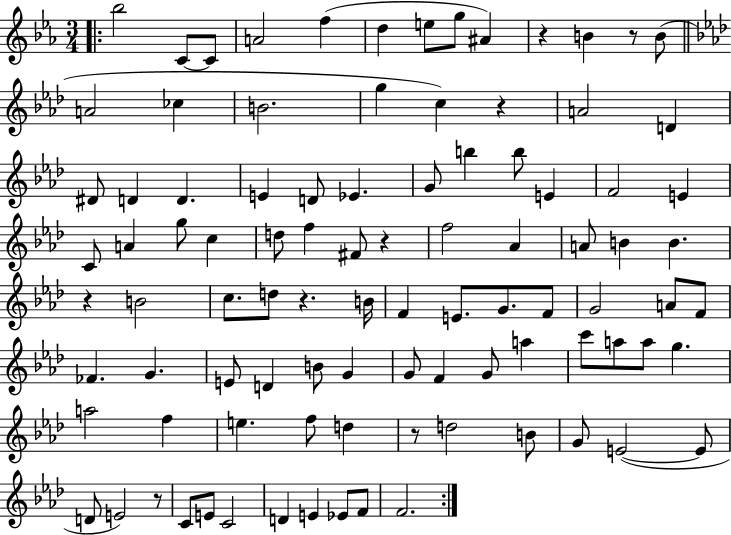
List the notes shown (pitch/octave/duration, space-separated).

Bb5/h C4/e C4/e A4/h F5/q D5/q E5/e G5/e A#4/q R/q B4/q R/e B4/e A4/h Cb5/q B4/h. G5/q C5/q R/q A4/h D4/q D#4/e D4/q D4/q. E4/q D4/e Eb4/q. G4/e B5/q B5/e E4/q F4/h E4/q C4/e A4/q G5/e C5/q D5/e F5/q F#4/e R/q F5/h Ab4/q A4/e B4/q B4/q. R/q B4/h C5/e. D5/e R/q. B4/s F4/q E4/e. G4/e. F4/e G4/h A4/e F4/e Fb4/q. G4/q. E4/e D4/q B4/e G4/q G4/e F4/q G4/e A5/q C6/e A5/e A5/e G5/q. A5/h F5/q E5/q. F5/e D5/q R/e D5/h B4/e G4/e E4/h E4/e D4/e E4/h R/e C4/e E4/e C4/h D4/q E4/q Eb4/e F4/e F4/h.